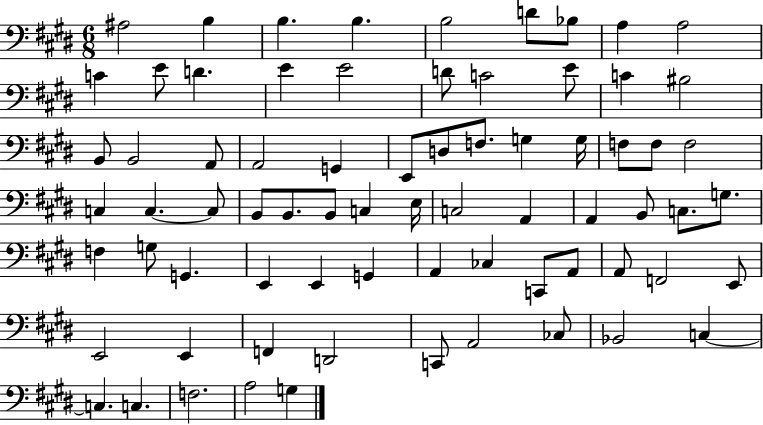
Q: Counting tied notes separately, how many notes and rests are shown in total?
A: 73